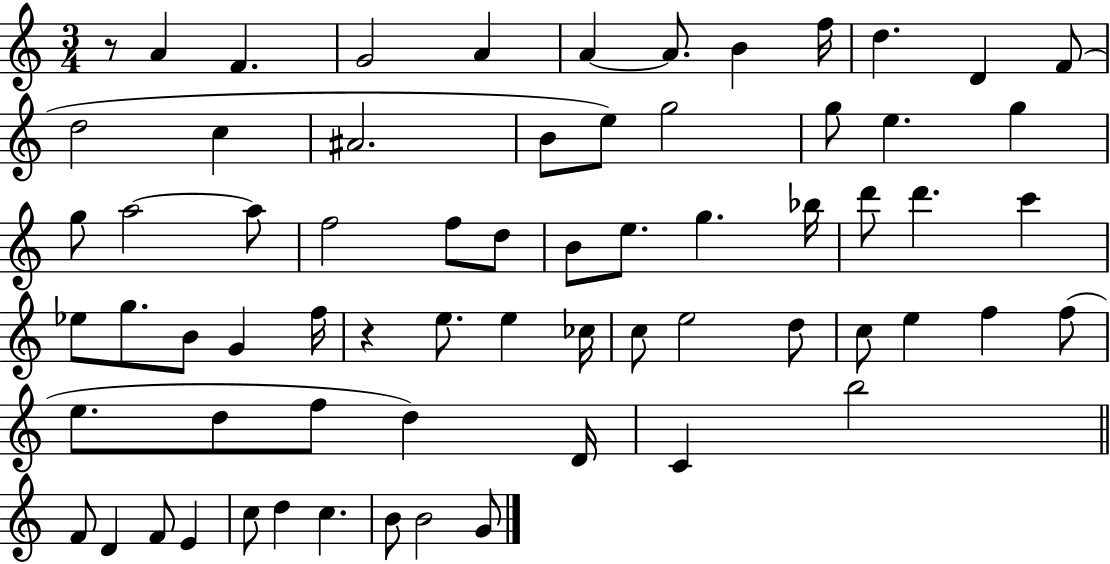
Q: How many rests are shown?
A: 2